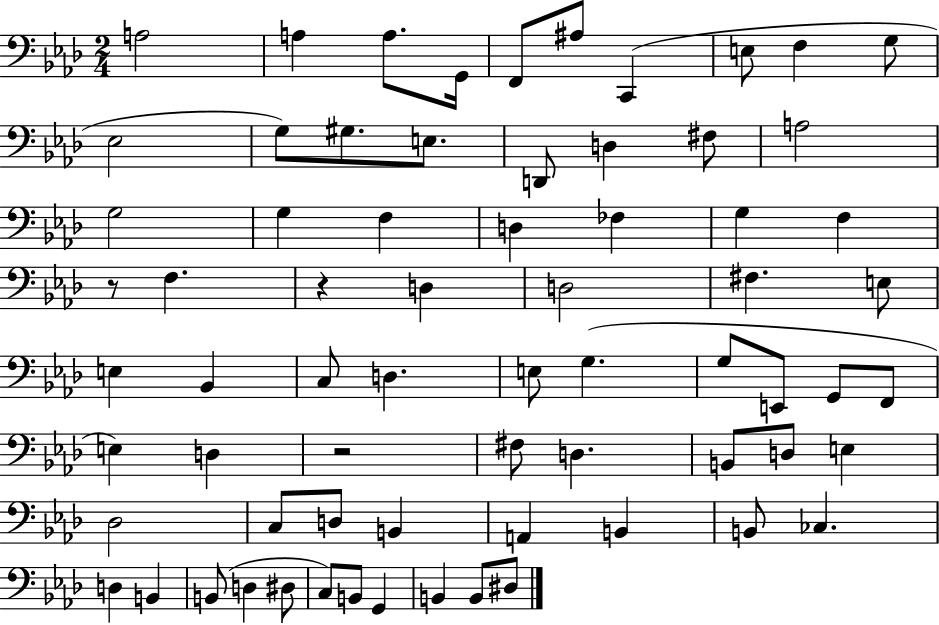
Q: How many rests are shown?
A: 3